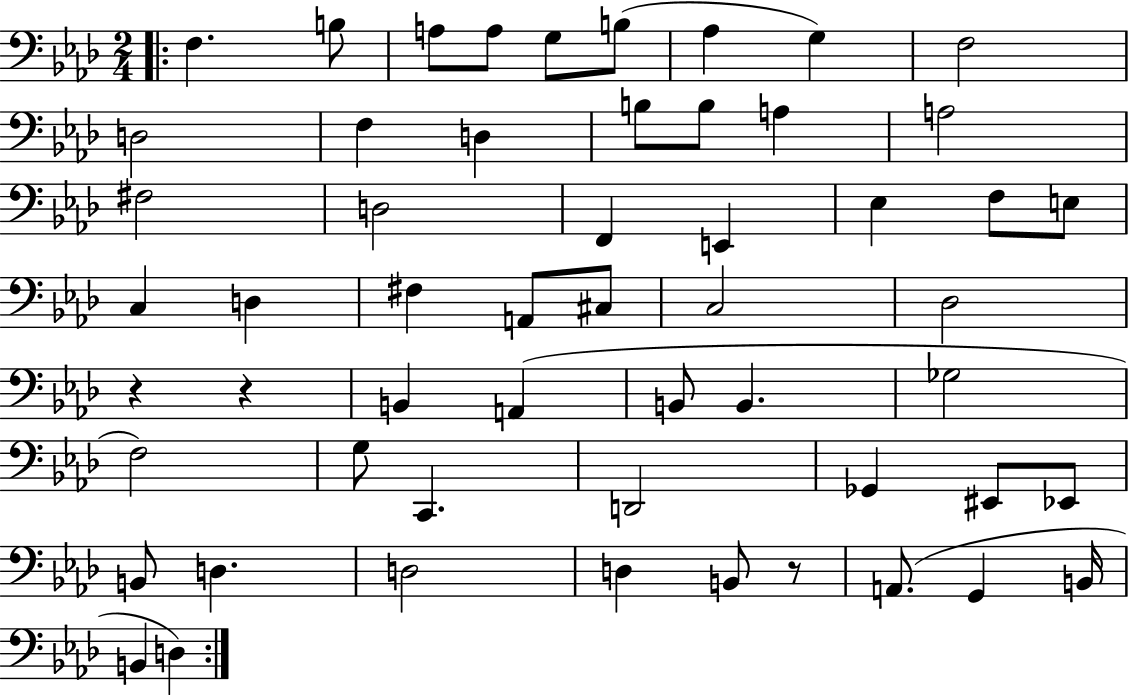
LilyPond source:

{
  \clef bass
  \numericTimeSignature
  \time 2/4
  \key aes \major
  \repeat volta 2 { \bar ".|:" f4. b8 | a8 a8 g8 b8( | aes4 g4) | f2 | \break d2 | f4 d4 | b8 b8 a4 | a2 | \break fis2 | d2 | f,4 e,4 | ees4 f8 e8 | \break c4 d4 | fis4 a,8 cis8 | c2 | des2 | \break r4 r4 | b,4 a,4( | b,8 b,4. | ges2 | \break f2) | g8 c,4. | d,2 | ges,4 eis,8 ees,8 | \break b,8 d4. | d2 | d4 b,8 r8 | a,8.( g,4 b,16 | \break b,4 d4) | }
}